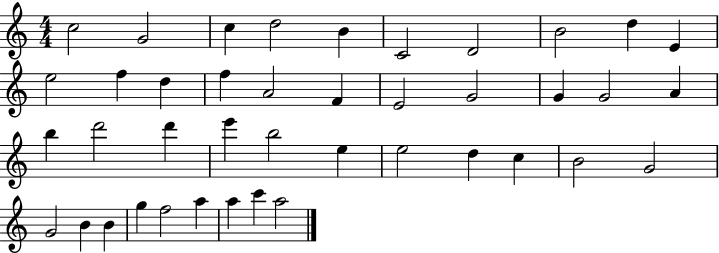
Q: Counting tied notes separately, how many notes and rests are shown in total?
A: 41